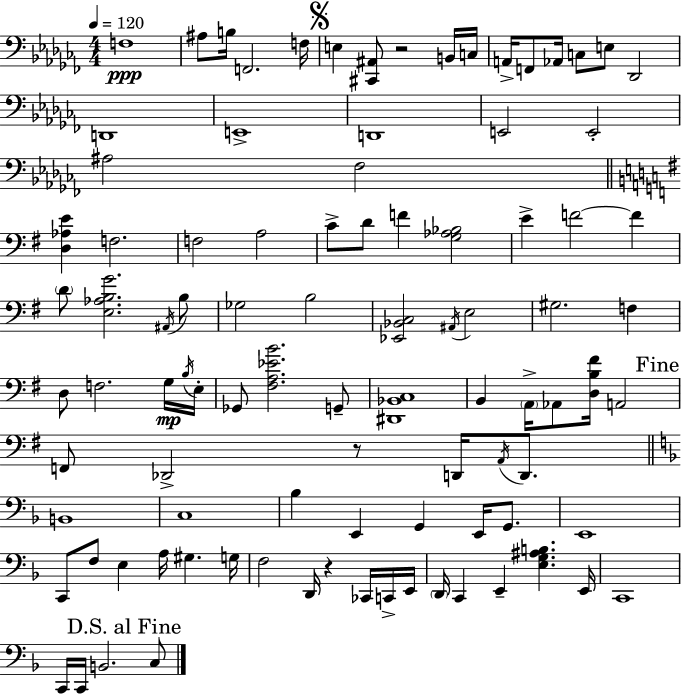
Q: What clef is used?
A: bass